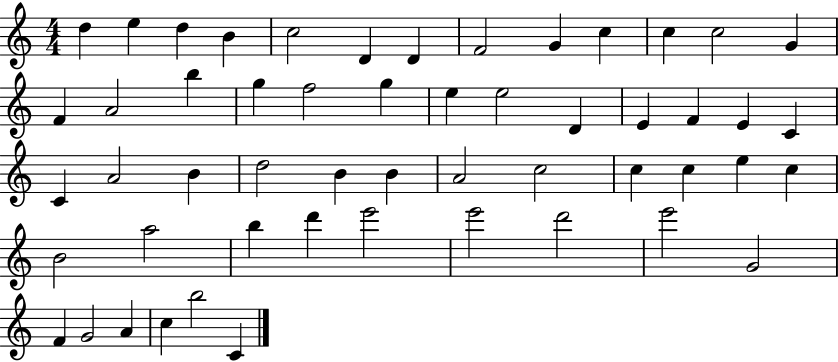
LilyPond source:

{
  \clef treble
  \numericTimeSignature
  \time 4/4
  \key c \major
  d''4 e''4 d''4 b'4 | c''2 d'4 d'4 | f'2 g'4 c''4 | c''4 c''2 g'4 | \break f'4 a'2 b''4 | g''4 f''2 g''4 | e''4 e''2 d'4 | e'4 f'4 e'4 c'4 | \break c'4 a'2 b'4 | d''2 b'4 b'4 | a'2 c''2 | c''4 c''4 e''4 c''4 | \break b'2 a''2 | b''4 d'''4 e'''2 | e'''2 d'''2 | e'''2 g'2 | \break f'4 g'2 a'4 | c''4 b''2 c'4 | \bar "|."
}